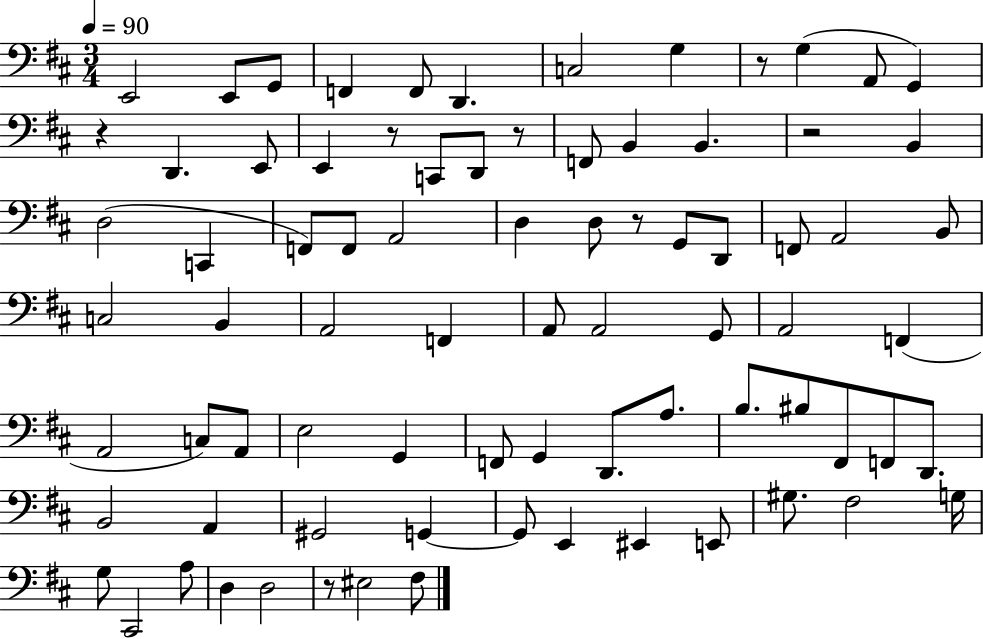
E2/h E2/e G2/e F2/q F2/e D2/q. C3/h G3/q R/e G3/q A2/e G2/q R/q D2/q. E2/e E2/q R/e C2/e D2/e R/e F2/e B2/q B2/q. R/h B2/q D3/h C2/q F2/e F2/e A2/h D3/q D3/e R/e G2/e D2/e F2/e A2/h B2/e C3/h B2/q A2/h F2/q A2/e A2/h G2/e A2/h F2/q A2/h C3/e A2/e E3/h G2/q F2/e G2/q D2/e. A3/e. B3/e. B#3/e F#2/e F2/e D2/e. B2/h A2/q G#2/h G2/q G2/e E2/q E#2/q E2/e G#3/e. F#3/h G3/s G3/e C#2/h A3/e D3/q D3/h R/e E#3/h F#3/e